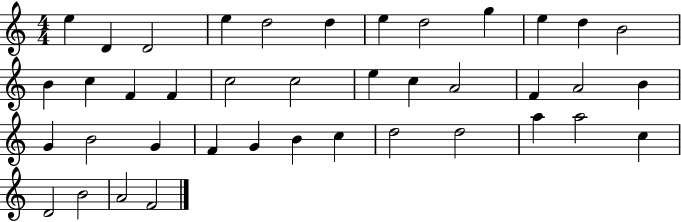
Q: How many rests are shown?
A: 0